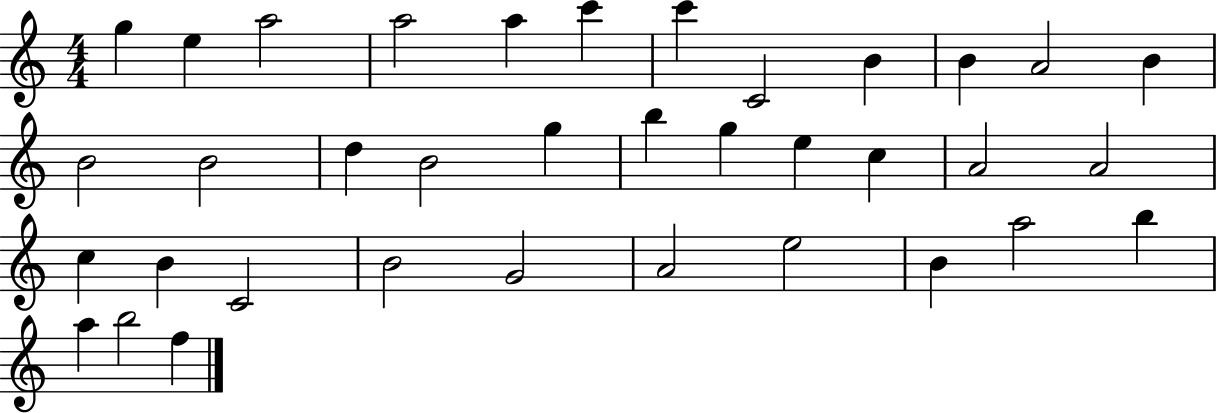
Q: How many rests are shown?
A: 0